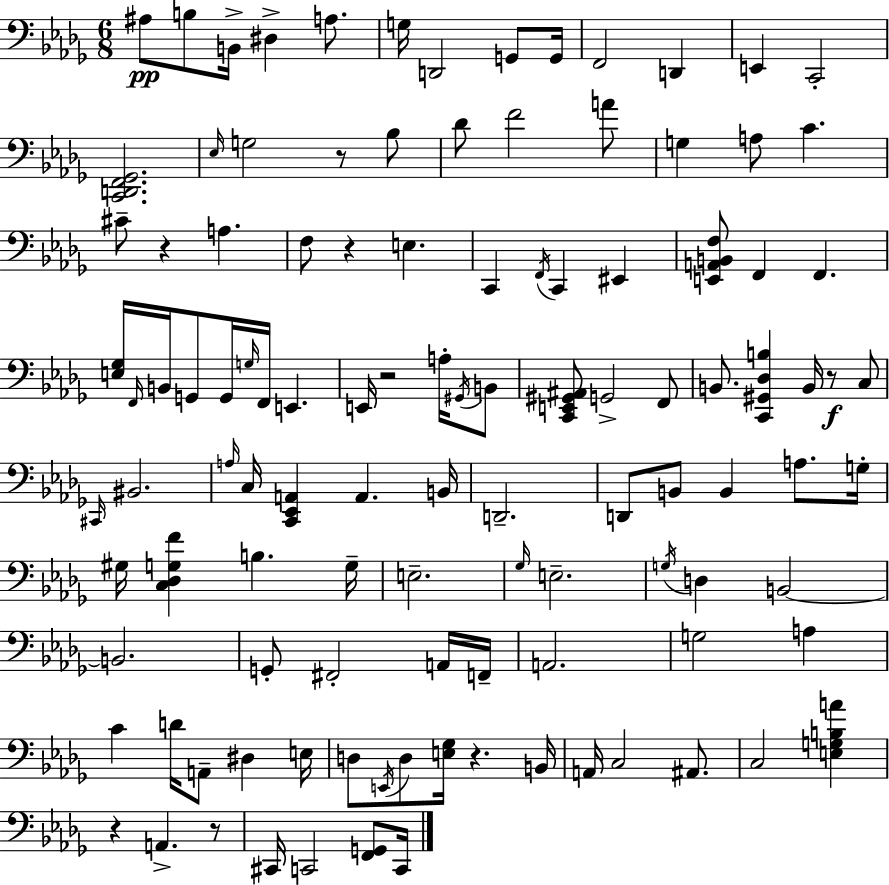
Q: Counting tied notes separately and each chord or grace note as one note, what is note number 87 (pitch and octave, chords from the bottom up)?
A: A2